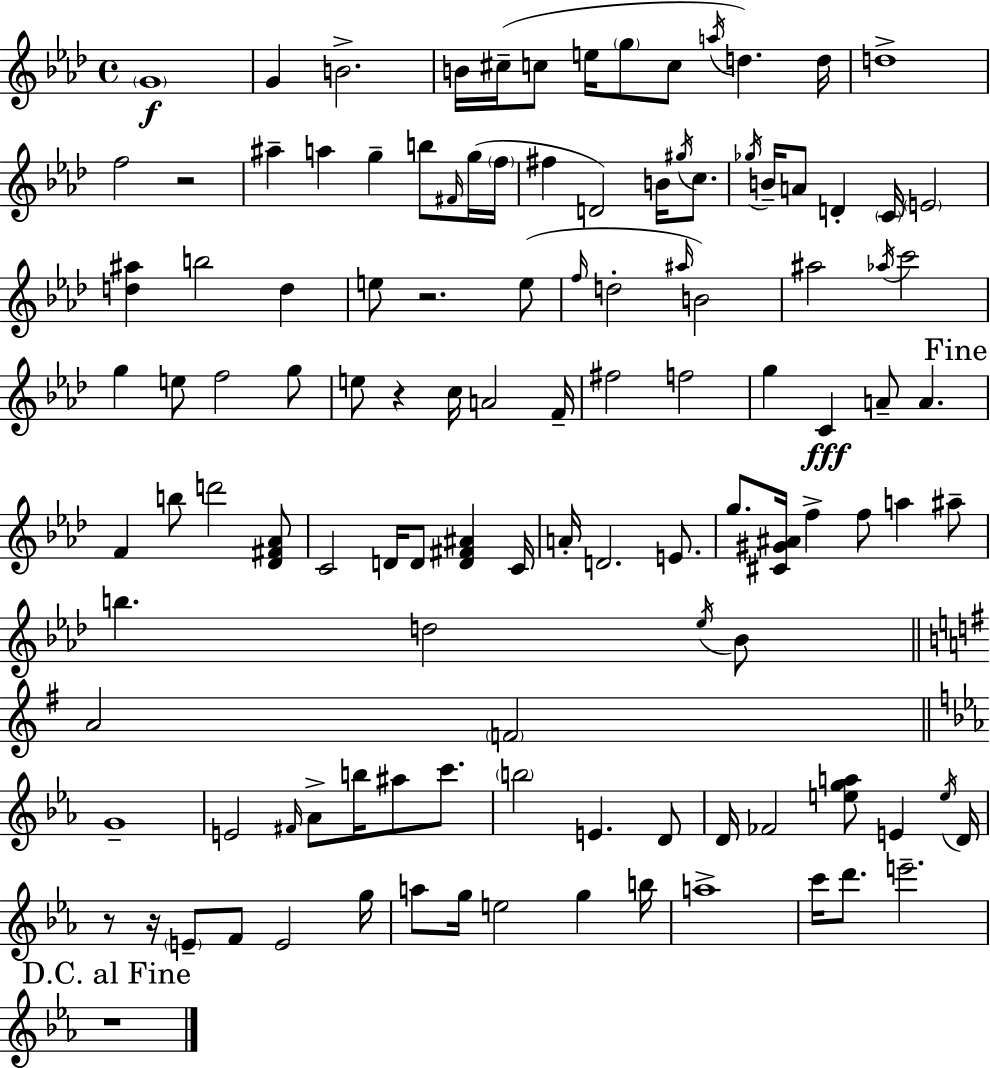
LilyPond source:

{
  \clef treble
  \time 4/4
  \defaultTimeSignature
  \key aes \major
  \parenthesize g'1\f | g'4 b'2.-> | b'16 cis''16--( c''8 e''16 \parenthesize g''8 c''8 \acciaccatura { a''16 }) d''4. d''16 | d''1-> | \break f''2 r2 | ais''4-- a''4 g''4-- b''8 \grace { fis'16 }( g''16 \parenthesize f''16 | fis''4 d'2) b'16 \acciaccatura { gis''16 } c''8. | \acciaccatura { ges''16 } b'16-- a'8 d'4-. \parenthesize c'16 \parenthesize e'2 | \break <d'' ais''>4 b''2 d''4 | e''8 r2. e''8( | \grace { f''16 } d''2-. \grace { ais''16 }) b'2 | ais''2 \acciaccatura { aes''16 } c'''2 | \break g''4 e''8 f''2 g''8 | e''8 r4 c''16 a'2 f'16-- | fis''2 f''2 | g''4 c'4\fff a'8-- a'4. | \break \once \override Score.RehearsalMark.break-visibility = #begin-of-line-invisible \once \override Score.RehearsalMark.self-alignment-X = #RIGHT \mark "Fine" f'4 b''8 d'''2 <des' fis' aes'>8 | c'2 d'16 d'8 <d' fis' ais'>4 c'16 | a'16-. d'2. e'8. | g''8. <cis' gis' ais'>16 f''4-> f''8 a''4 ais''8-- | \break b''4. d''2 \acciaccatura { ees''16 } bes'8 | \bar "||" \break \key e \minor a'2 \parenthesize f'2 | \bar "||" \break \key ees \major g'1-- | e'2 \grace { fis'16 } aes'8-> b''16 ais''8 c'''8. | \parenthesize b''2 e'4. d'8 | d'16 fes'2 <e'' g'' a''>8 e'4 \acciaccatura { e''16 } d'16 | \break r8 r16 \parenthesize e'8-- f'8 e'2 g''16 | a''8 g''16 e''2 g''4 b''16 | a''1-> | c'''16 d'''8. e'''2.-- | \break r1 | \once \override Score.RehearsalMark.break-visibility = #begin-of-line-invisible \once \override Score.RehearsalMark.self-alignment-X = #RIGHT \mark "D.C. al Fine" \bar "|."
}